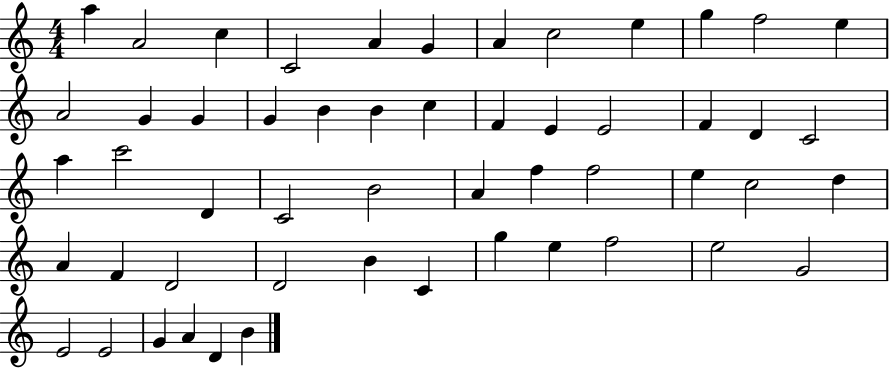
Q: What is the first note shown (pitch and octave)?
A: A5